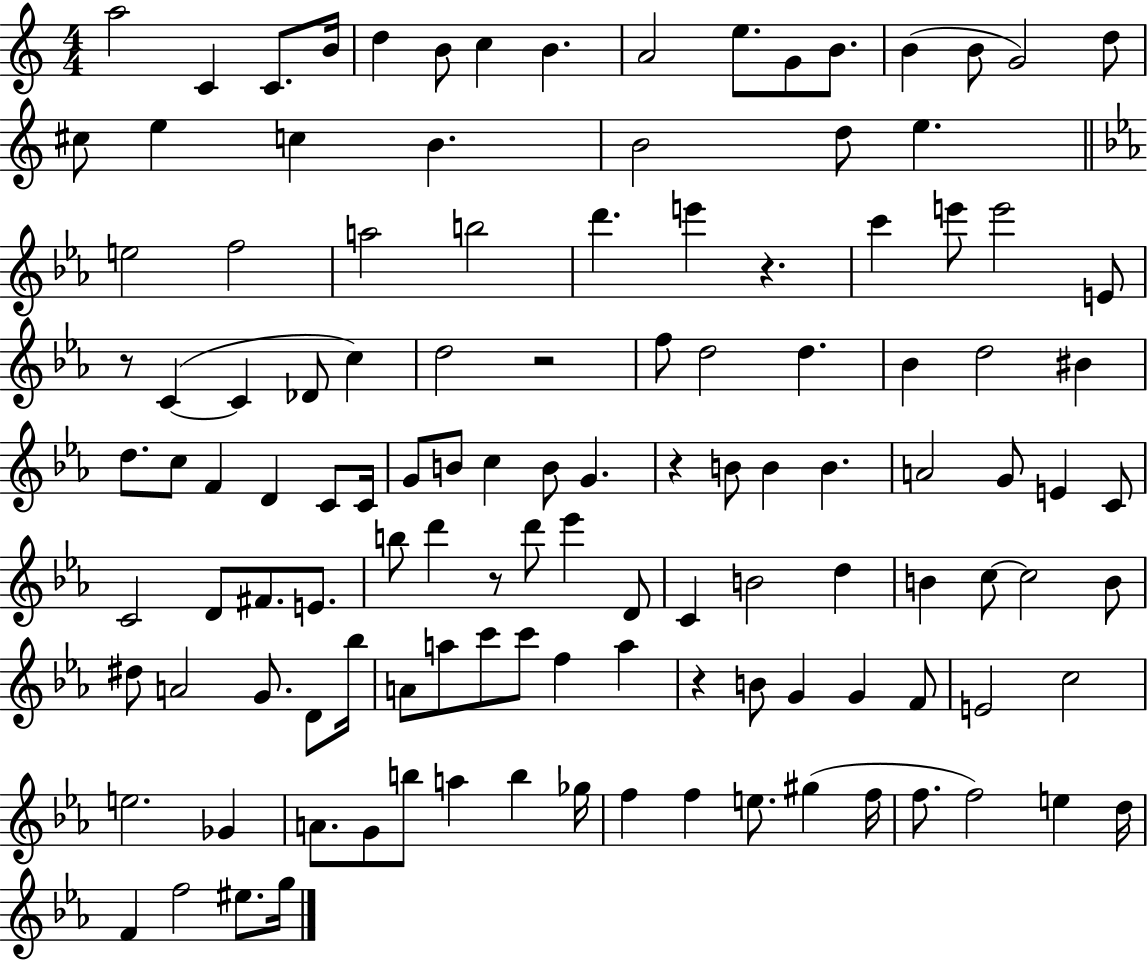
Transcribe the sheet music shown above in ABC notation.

X:1
T:
M:4/4
L:1/8
K:C
a4 C2 C3/2 B/2 | d2 B c2 B3 | A4 e3/2 G B3/2 | (B2 B G4) d |
^c e2 =c2 B3 | B4 d e3 ||
K:Eb
=e4 f4 | =a4 =b4 | d'3 =e'2 z3 | c'2 =e' =e'4 =E |
z (C2- C2 _D c2) | d4 z4 | f d4 d3 | B2 d4 ^B2 |
d3/2 c F2 D2 C C/2 | G =B c2 =B G3 | z2 =B =B2 =B3 | =A4 G =E2 C |
C4 D ^F3/2 =E3/2 | =b d'2 z d' e'2 D | C2 =B4 d2 | =B2 c- c4 =B |
^d =A4 G3/2 =D b/2 | =A =a c' c' f2 =a2 | z2 =B G2 G2 F | =E4 c4 |
=e6 _G2 | =A3/2 G =b =a2 =b2 _g/2 | f2 f2 =e3/2 (^g2 f/2 | f3/2 f4) =e2 d/2 |
F2 f4 ^e3/2 g/2 |]